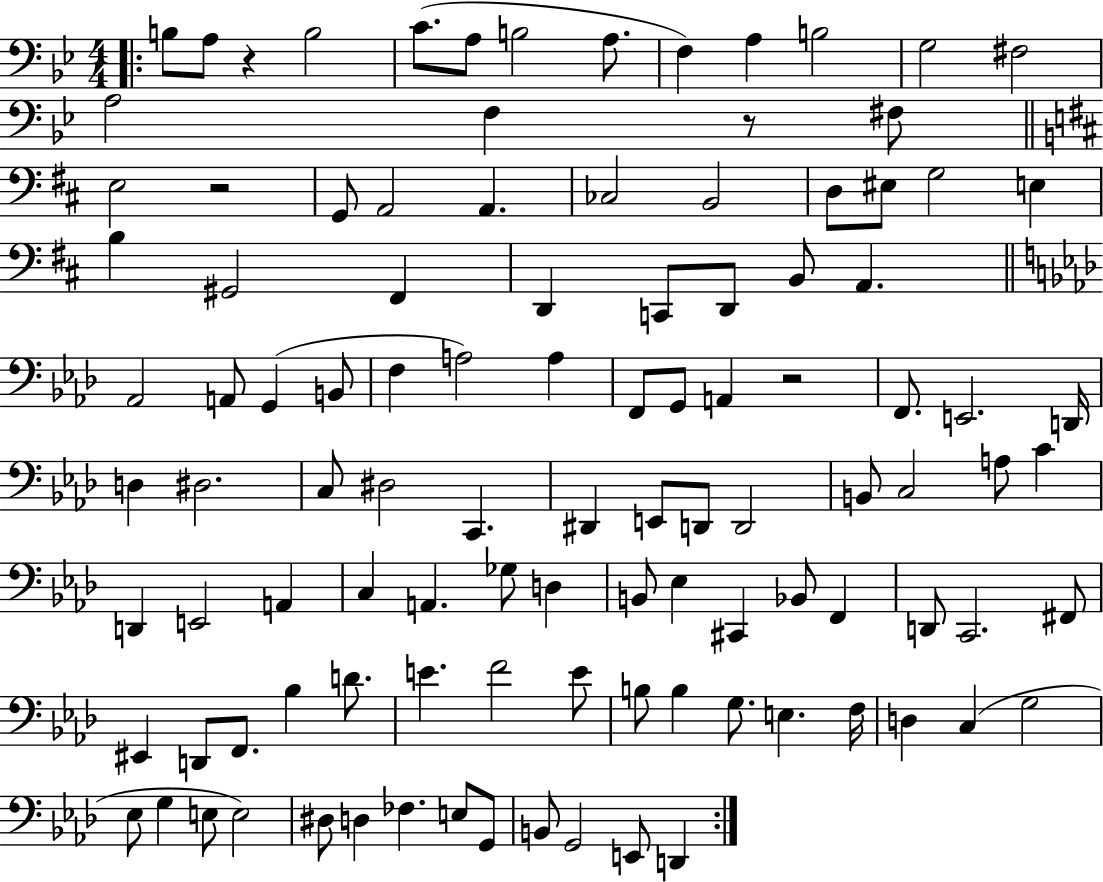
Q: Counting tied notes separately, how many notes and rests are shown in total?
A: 107